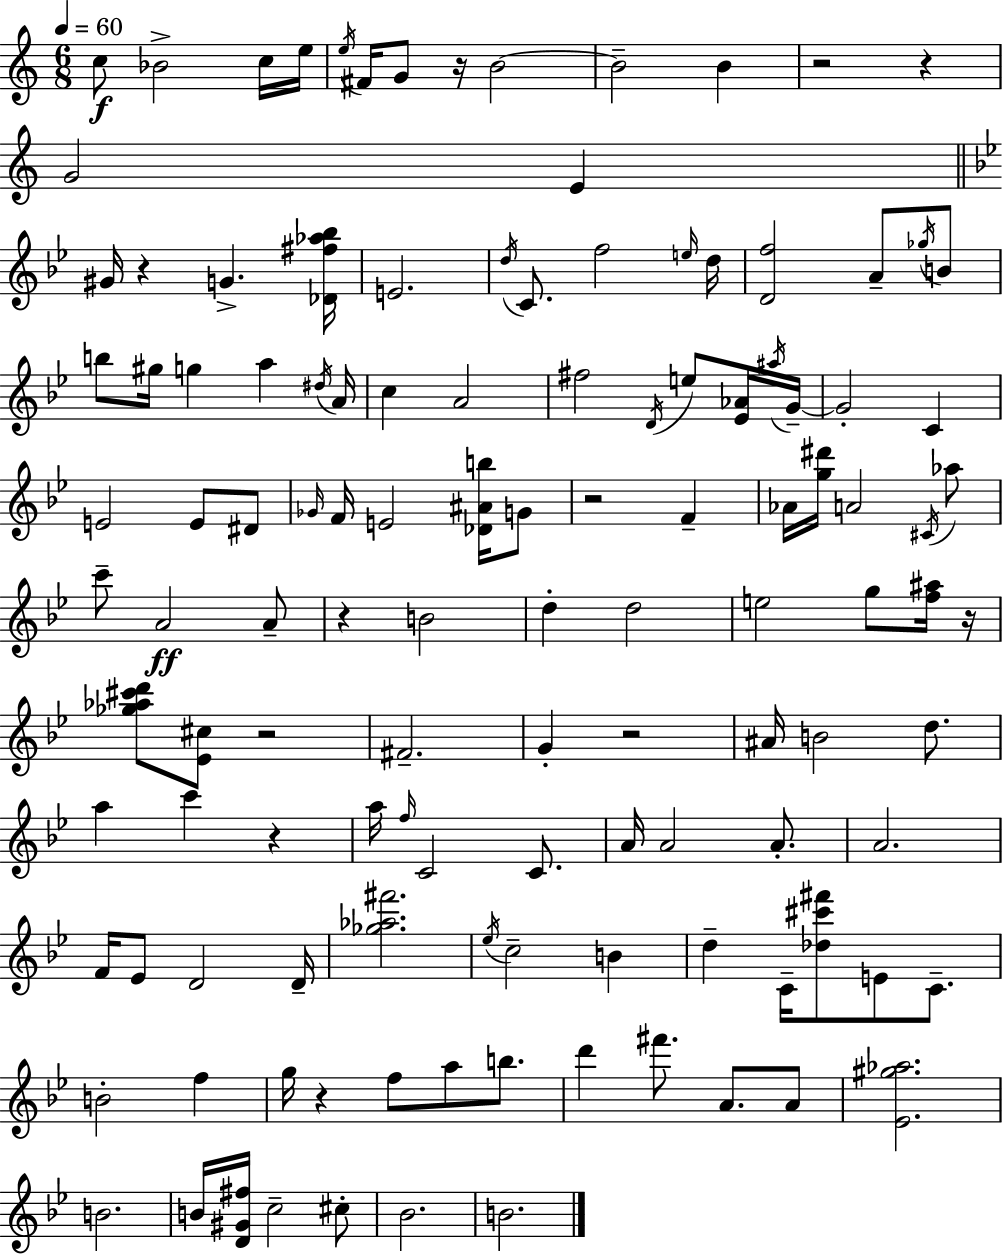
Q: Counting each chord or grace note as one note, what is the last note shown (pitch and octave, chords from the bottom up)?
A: B4